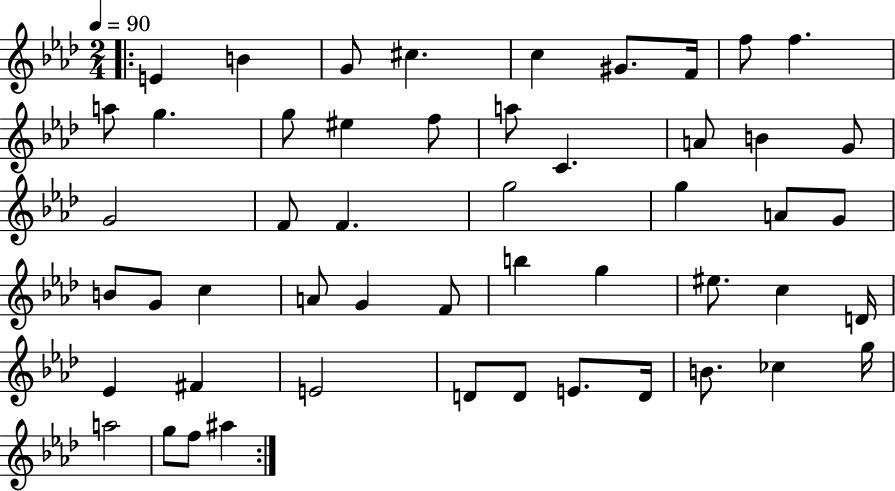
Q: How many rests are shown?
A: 0